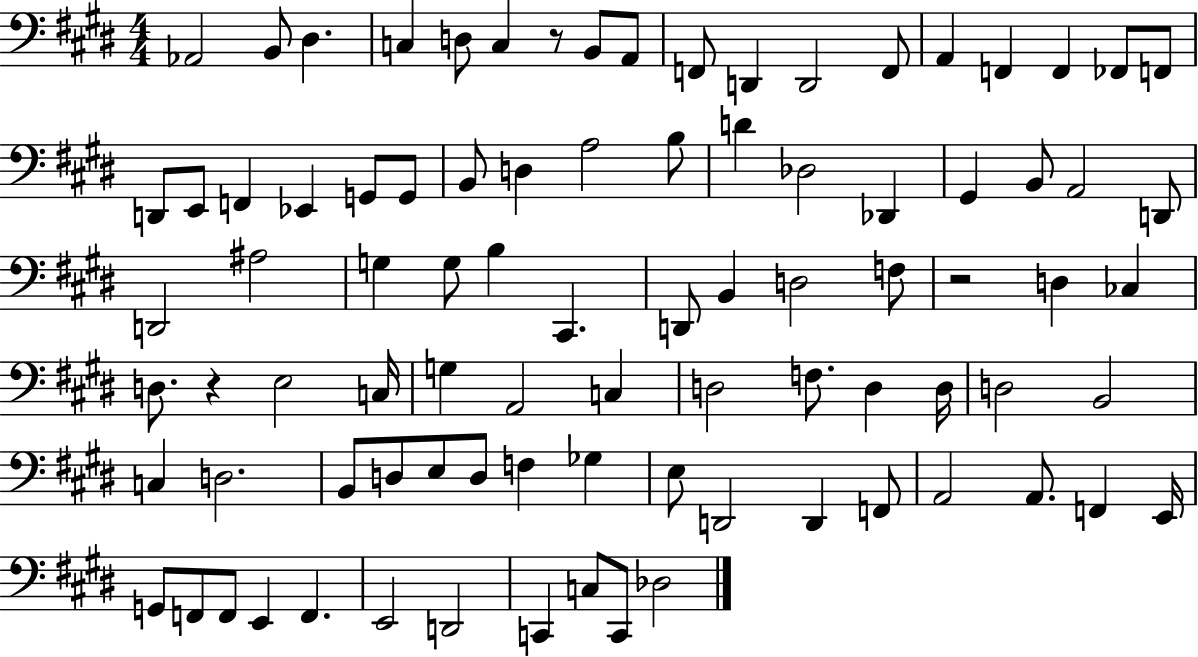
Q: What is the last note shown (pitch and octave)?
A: Db3